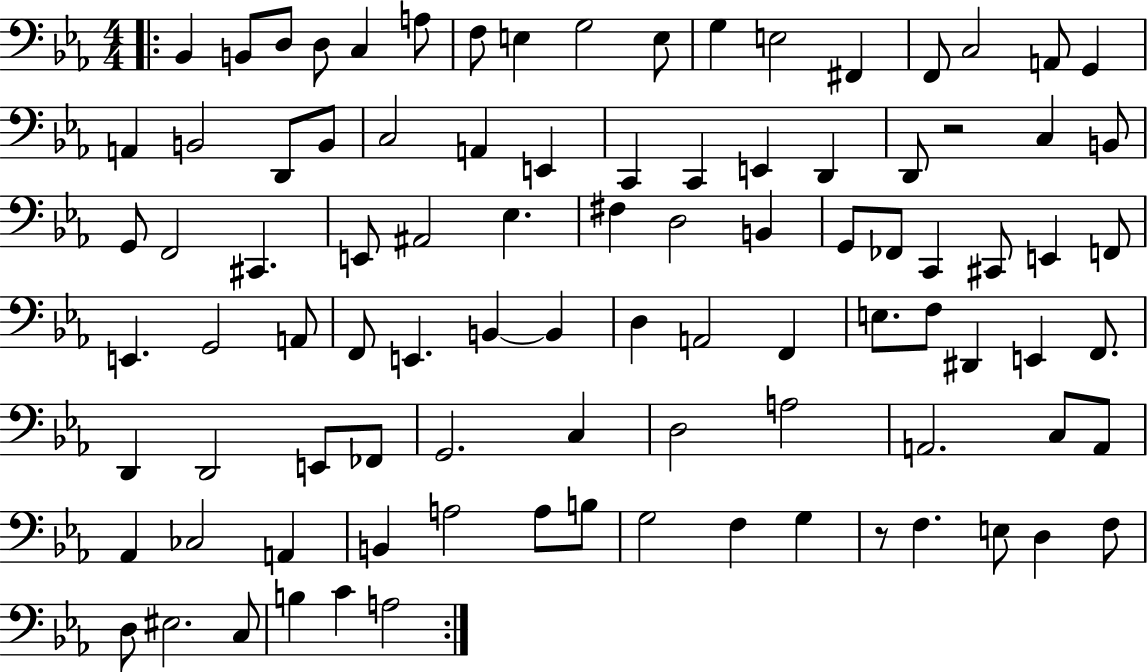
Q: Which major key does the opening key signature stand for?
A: Eb major